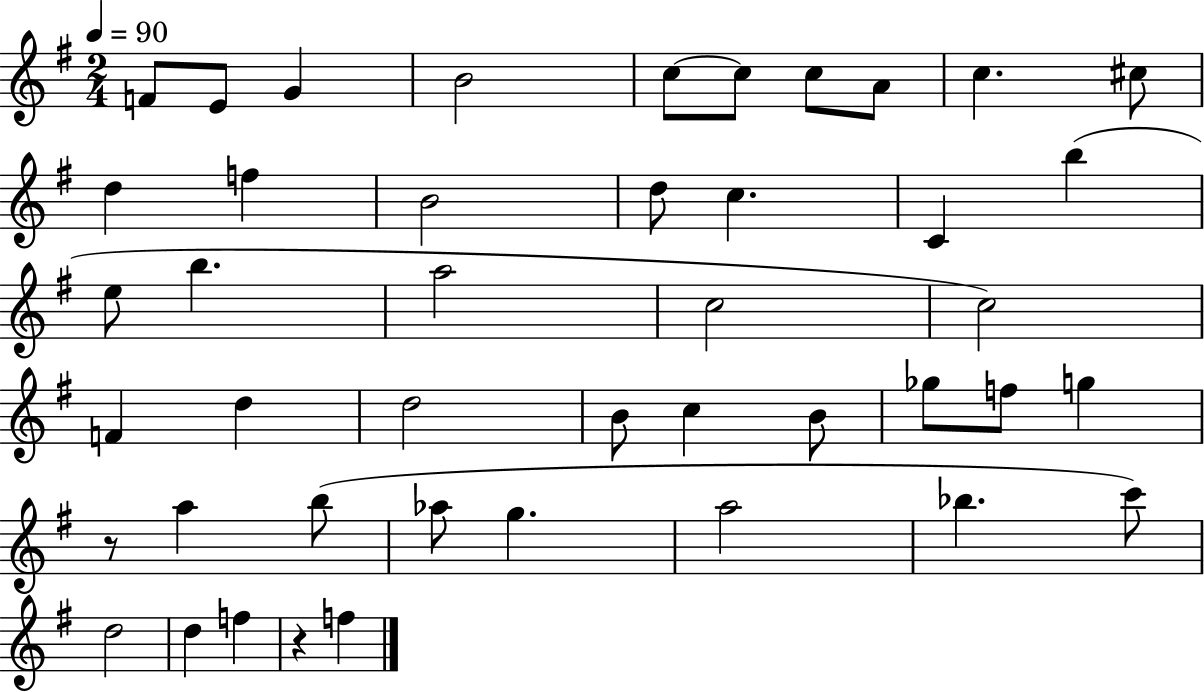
F4/e E4/e G4/q B4/h C5/e C5/e C5/e A4/e C5/q. C#5/e D5/q F5/q B4/h D5/e C5/q. C4/q B5/q E5/e B5/q. A5/h C5/h C5/h F4/q D5/q D5/h B4/e C5/q B4/e Gb5/e F5/e G5/q R/e A5/q B5/e Ab5/e G5/q. A5/h Bb5/q. C6/e D5/h D5/q F5/q R/q F5/q